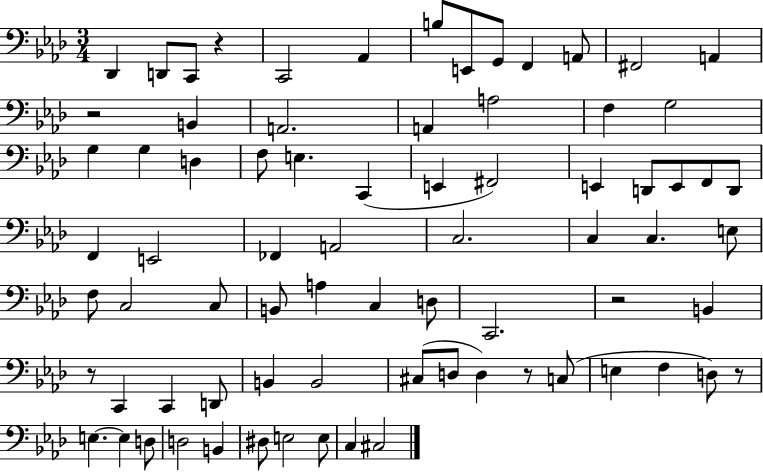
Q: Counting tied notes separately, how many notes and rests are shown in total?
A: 76